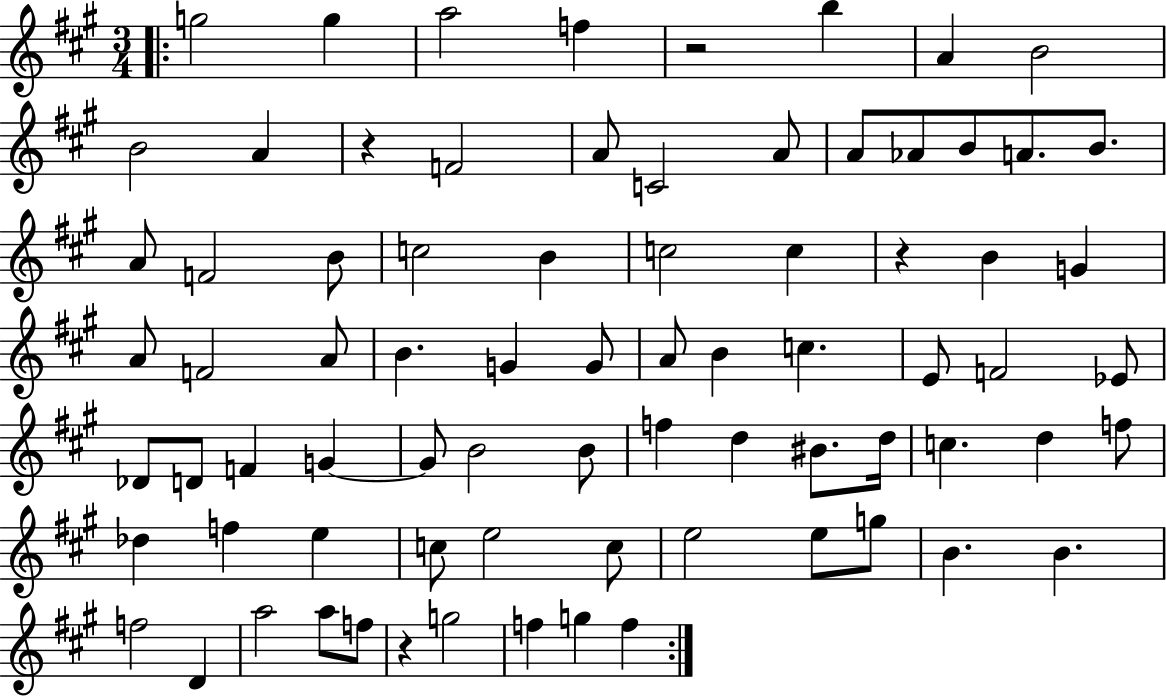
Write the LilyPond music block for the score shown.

{
  \clef treble
  \numericTimeSignature
  \time 3/4
  \key a \major
  \repeat volta 2 { \bar ".|:" g''2 g''4 | a''2 f''4 | r2 b''4 | a'4 b'2 | \break b'2 a'4 | r4 f'2 | a'8 c'2 a'8 | a'8 aes'8 b'8 a'8. b'8. | \break a'8 f'2 b'8 | c''2 b'4 | c''2 c''4 | r4 b'4 g'4 | \break a'8 f'2 a'8 | b'4. g'4 g'8 | a'8 b'4 c''4. | e'8 f'2 ees'8 | \break des'8 d'8 f'4 g'4~ | g'8 b'2 b'8 | f''4 d''4 bis'8. d''16 | c''4. d''4 f''8 | \break des''4 f''4 e''4 | c''8 e''2 c''8 | e''2 e''8 g''8 | b'4. b'4. | \break f''2 d'4 | a''2 a''8 f''8 | r4 g''2 | f''4 g''4 f''4 | \break }
}